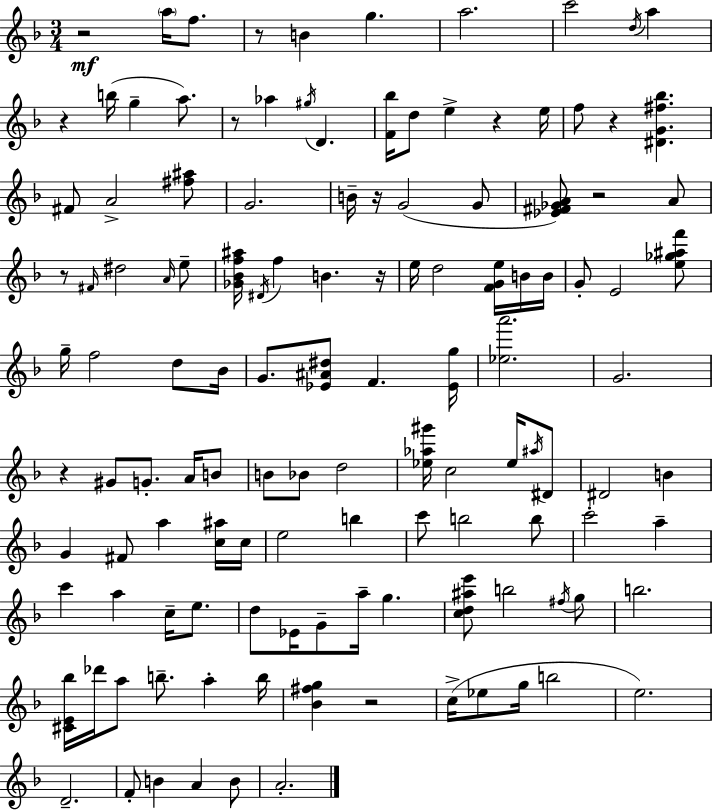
X:1
T:
M:3/4
L:1/8
K:Dm
!mf!z4 a/2 f3/2 | z =B2 g3 | a6 | c'4 {/d/2} a2 |
z2 (=b/2 !tenuto!g2 a3/2) | z _a2 {/^g/2} D3 | [Fb]/2 d !accent!e2 z2 e/2 | f z2 [^DG^fb]3 |
^F !accent!A4 [^f^a] | G6 | !tenuto!=B/2 z/2 (G4 G | [_E^F_GA]) z4 A |
z {^F/2} ^d4 {A/2} !tenuto!e | [_GBf^a]/2 {/^D/2} f2 =B3 z/2 | e/2 d4 [FGe]/2 =B/2 =B/2 | .G E4 [e_g^af'] |
!tenuto!g/2 f4 d B/2 | G3/2 [_E^A^d] F3 [_Eg]/2 | [_ea']6 | G6 |
z2 ^G .=G3/2 A/2 =B | =B _B d4 | [_e_a^g']/2 c4 _e/2 {/^a/2} ^D | ^D4 =B2 |
G2 ^F a2 [c^a]/2 c/2 | e4 =b2 | c' =b4 =b | .c'4 !tenuto!a2 |
c'2 a2 !tenuto!c/2 e3/2 | d _E/2 !tenuto!G !tenuto!a/2 g3 | [cd^ae'] =b4 {/^f/2} g | =b6 |
[^CEb]/2 _d'/2 a !tenuto!=b3/2 .a2 =b/2 | [B^fg]2 z4 | (!accent!c/2 _e g/2 =b4 | e6) |
!tenuto!D6 | .F =B2 A2 =B | .A6 |]